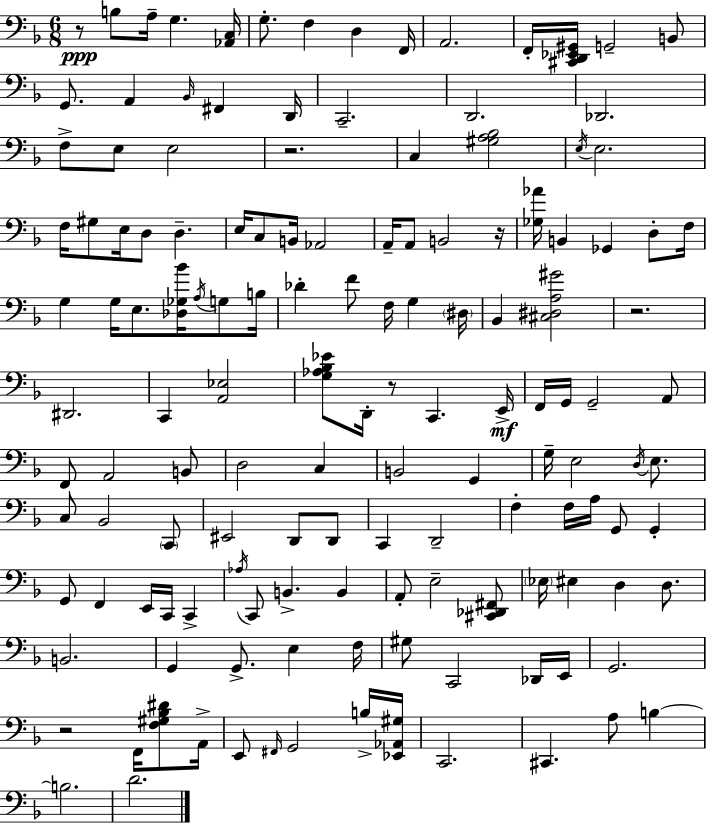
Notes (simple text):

R/e B3/e A3/s G3/q. [Ab2,C3]/s G3/e. F3/q D3/q F2/s A2/h. F2/s [C#2,D2,Eb2,G#2]/s G2/h B2/e G2/e. A2/q {Bb2/s} F#2/q D2/s C2/h. D2/h. Db2/h. F3/e E3/e E3/h R/h. C3/q [G#3,A3,Bb3]/h {E3/s} E3/h. F3/s G#3/e E3/s D3/e D3/q. E3/s C3/e B2/s Ab2/h A2/s A2/e B2/h R/s [Gb3,Ab4]/s B2/q Gb2/q D3/e F3/s G3/q G3/s E3/e. [Db3,Gb3,Bb4]/s {A3/s} G3/e B3/s Db4/q F4/e F3/s G3/q D#3/s Bb2/q [C#3,D#3,A3,G#4]/h R/h. D#2/h. C2/q [A2,Eb3]/h [G3,Ab3,Bb3,Eb4]/e D2/s R/e C2/q. E2/s F2/s G2/s G2/h A2/e F2/e A2/h B2/e D3/h C3/q B2/h G2/q G3/s E3/h {D3/s} E3/e. C3/e Bb2/h C2/e E#2/h D2/e D2/e C2/q D2/h F3/q F3/s A3/s G2/e G2/q G2/e F2/q E2/s C2/s C2/q {Ab3/s} C2/e B2/q. B2/q A2/e E3/h [C#2,Db2,F#2]/e Eb3/s E#3/q D3/q D3/e. B2/h. G2/q G2/e. E3/q F3/s G#3/e C2/h Db2/s E2/s G2/h. R/h F2/s [F3,G#3,Bb3,D#4]/e A2/s E2/e {F#2/s} G2/h B3/s [Eb2,Ab2,G#3]/s C2/h. C#2/q. A3/e B3/q B3/h. D4/h.